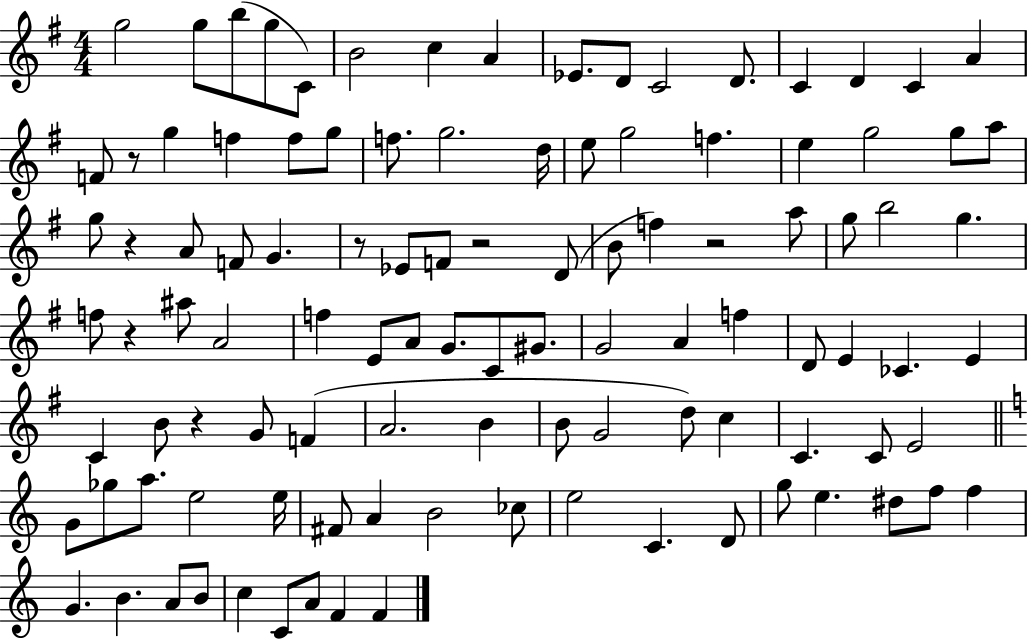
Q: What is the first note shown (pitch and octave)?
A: G5